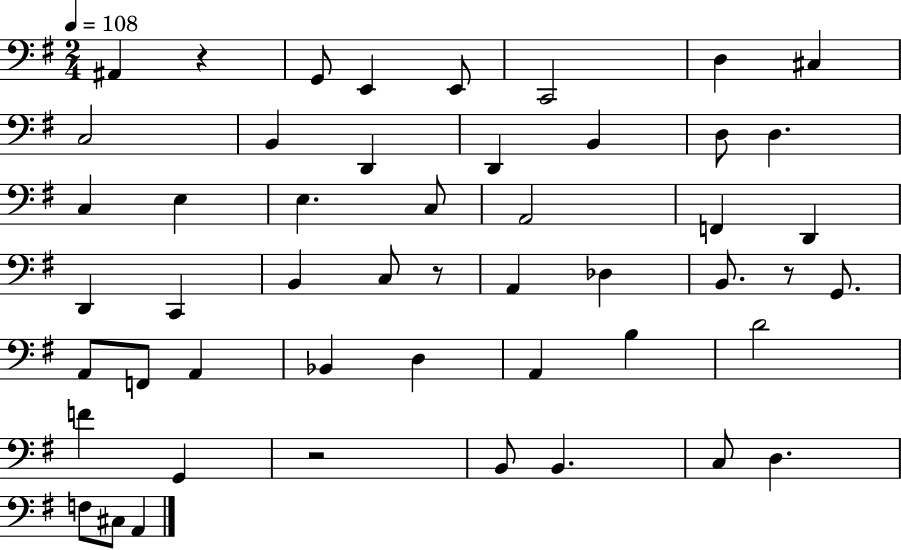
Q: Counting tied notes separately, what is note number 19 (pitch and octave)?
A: A2